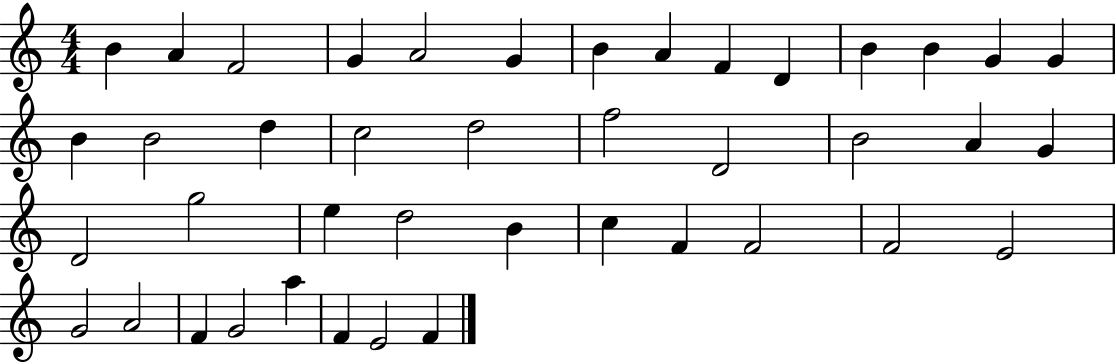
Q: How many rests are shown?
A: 0